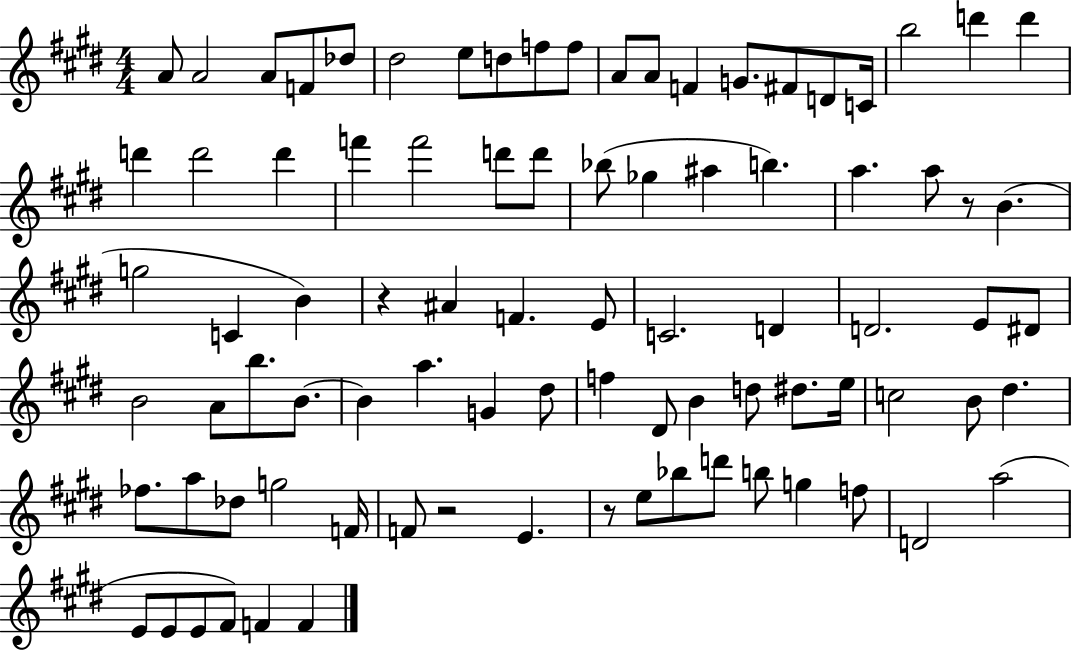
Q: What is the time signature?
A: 4/4